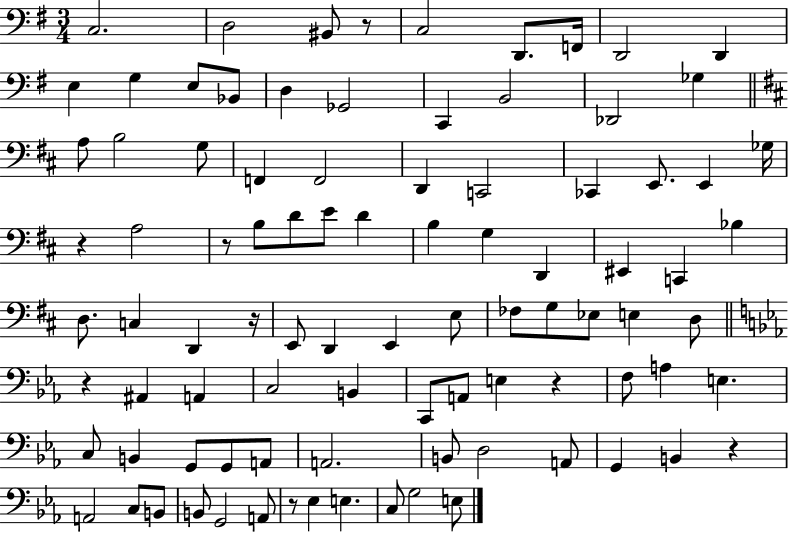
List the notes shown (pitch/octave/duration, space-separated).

C3/h. D3/h B#2/e R/e C3/h D2/e. F2/s D2/h D2/q E3/q G3/q E3/e Bb2/e D3/q Gb2/h C2/q B2/h Db2/h Gb3/q A3/e B3/h G3/e F2/q F2/h D2/q C2/h Cb2/q E2/e. E2/q Gb3/s R/q A3/h R/e B3/e D4/e E4/e D4/q B3/q G3/q D2/q E#2/q C2/q Bb3/q D3/e. C3/q D2/q R/s E2/e D2/q E2/q E3/e Fb3/e G3/e Eb3/e E3/q D3/e R/q A#2/q A2/q C3/h B2/q C2/e A2/e E3/q R/q F3/e A3/q E3/q. C3/e B2/q G2/e G2/e A2/e A2/h. B2/e D3/h A2/e G2/q B2/q R/q A2/h C3/e B2/e B2/e G2/h A2/e R/e Eb3/q E3/q. C3/e G3/h E3/e